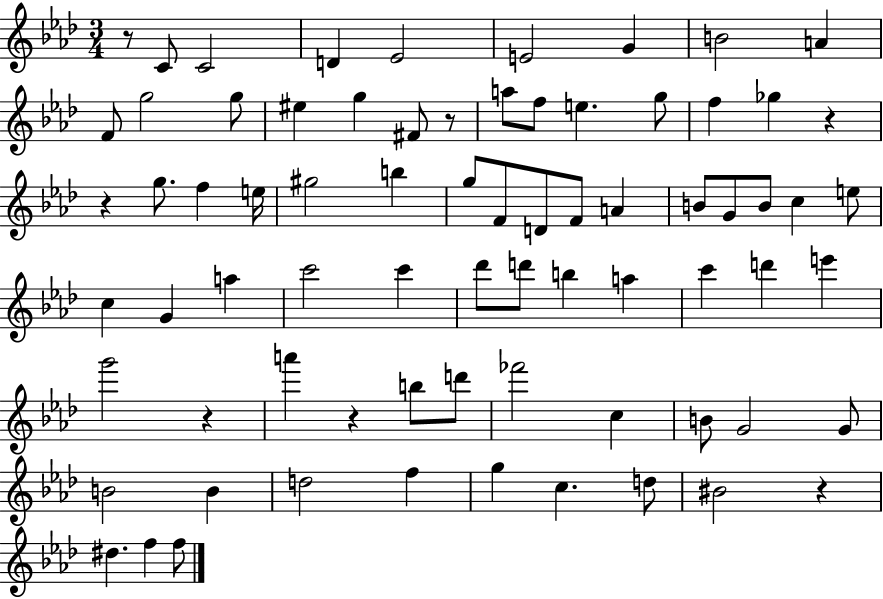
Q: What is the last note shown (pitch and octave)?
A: F5